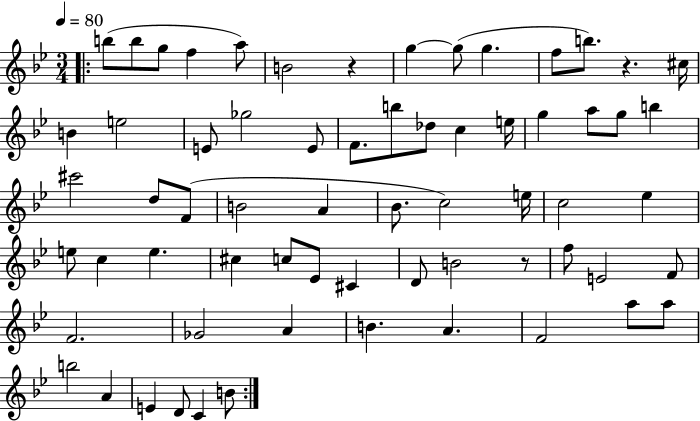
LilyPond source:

{
  \clef treble
  \numericTimeSignature
  \time 3/4
  \key bes \major
  \tempo 4 = 80
  \repeat volta 2 { \bar ".|:" b''8( b''8 g''8 f''4 a''8) | b'2 r4 | g''4~ g''8( g''4. | f''8 b''8.) r4. cis''16 | \break b'4 e''2 | e'8 ges''2 e'8 | f'8. b''8 des''8 c''4 e''16 | g''4 a''8 g''8 b''4 | \break cis'''2 d''8 f'8( | b'2 a'4 | bes'8. c''2) e''16 | c''2 ees''4 | \break e''8 c''4 e''4. | cis''4 c''8 ees'8 cis'4 | d'8 b'2 r8 | f''8 e'2 f'8 | \break f'2. | ges'2 a'4 | b'4. a'4. | f'2 a''8 a''8 | \break b''2 a'4 | e'4 d'8 c'4 b'8 | }
}